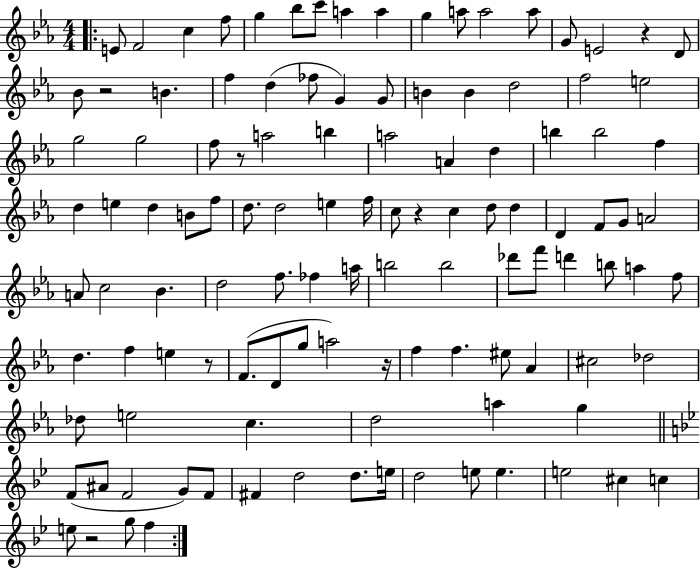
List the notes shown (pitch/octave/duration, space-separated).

E4/e F4/h C5/q F5/e G5/q Bb5/e C6/e A5/q A5/q G5/q A5/e A5/h A5/e G4/e E4/h R/q D4/e Bb4/e R/h B4/q. F5/q D5/q Fb5/e G4/q G4/e B4/q B4/q D5/h F5/h E5/h G5/h G5/h F5/e R/e A5/h B5/q A5/h A4/q D5/q B5/q B5/h F5/q D5/q E5/q D5/q B4/e F5/e D5/e. D5/h E5/q F5/s C5/e R/q C5/q D5/e D5/q D4/q F4/e G4/e A4/h A4/e C5/h Bb4/q. D5/h F5/e. Fb5/q A5/s B5/h B5/h Db6/e F6/e D6/q B5/e A5/q F5/e D5/q. F5/q E5/q R/e F4/e. D4/e G5/e A5/h R/s F5/q F5/q. E#5/e Ab4/q C#5/h Db5/h Db5/e E5/h C5/q. D5/h A5/q G5/q F4/e A#4/e F4/h G4/e F4/e F#4/q D5/h D5/e. E5/s D5/h E5/e E5/q. E5/h C#5/q C5/q E5/e R/h G5/e F5/q